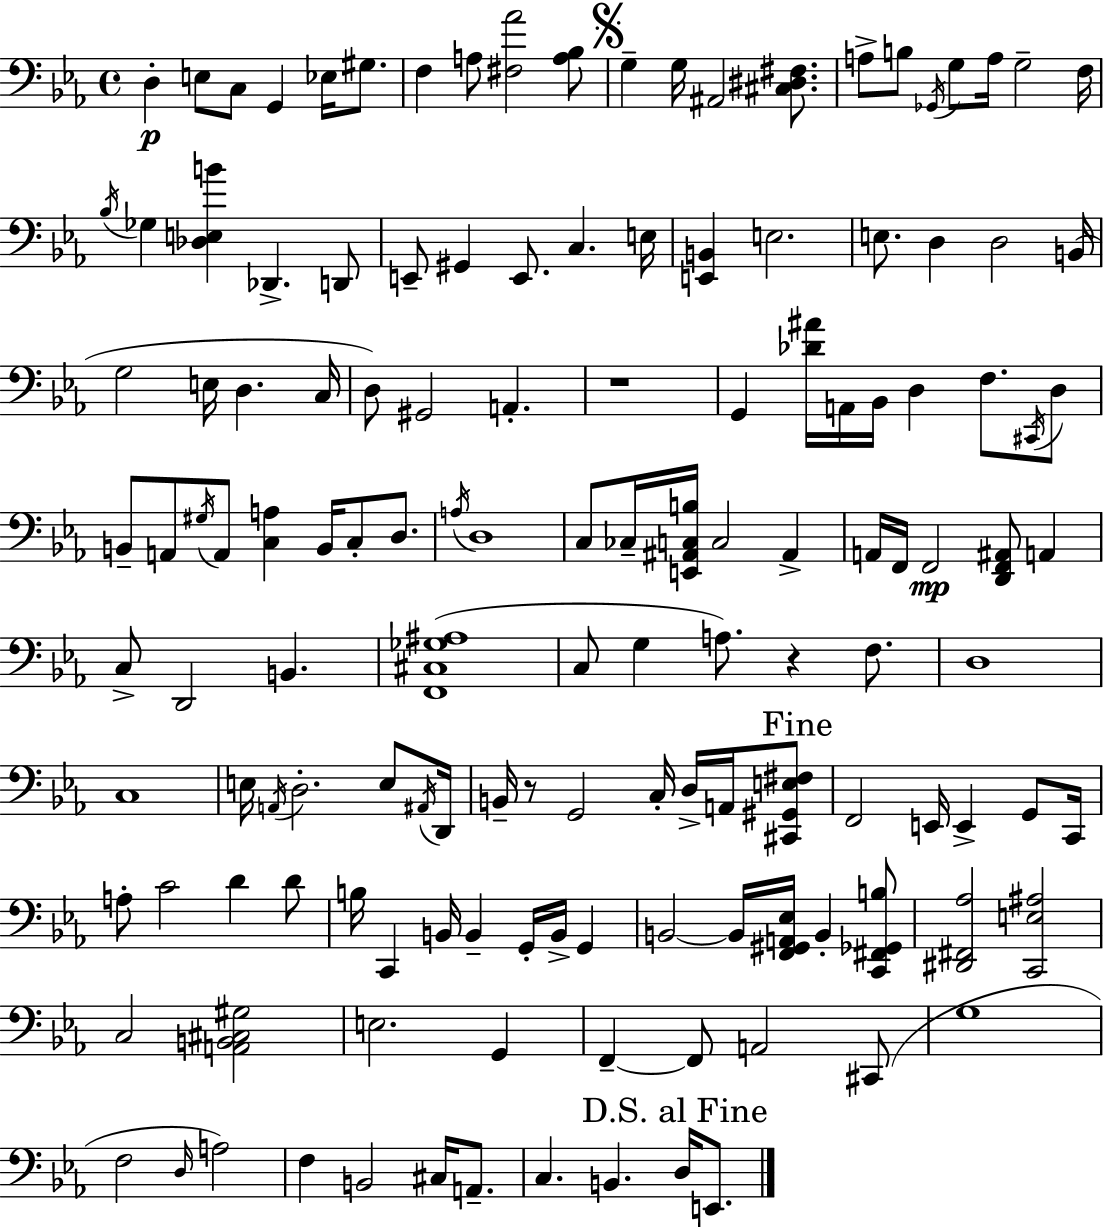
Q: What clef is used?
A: bass